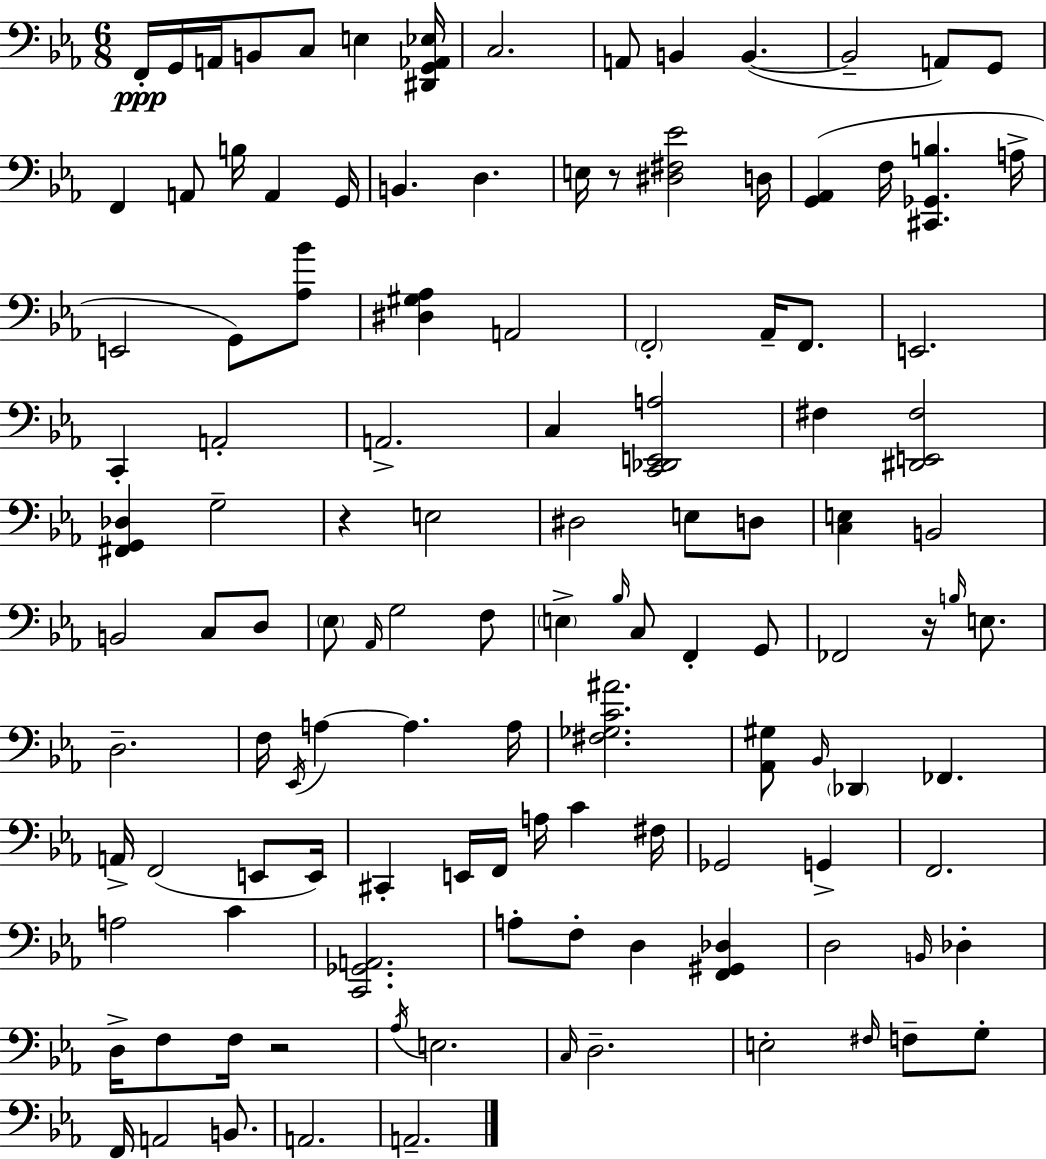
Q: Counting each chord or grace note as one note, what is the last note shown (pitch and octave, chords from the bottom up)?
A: A2